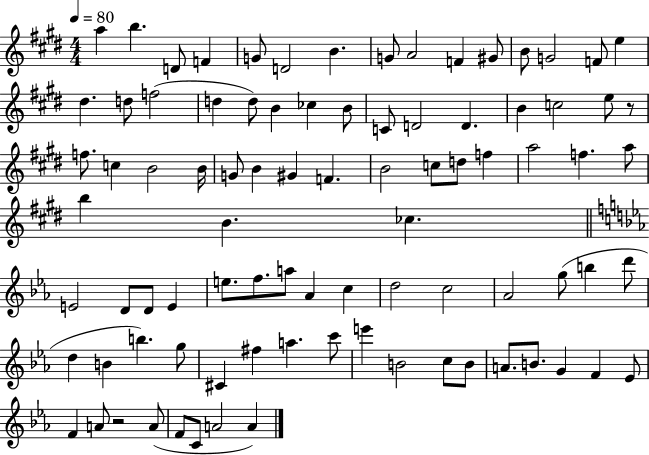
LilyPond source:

{
  \clef treble
  \numericTimeSignature
  \time 4/4
  \key e \major
  \tempo 4 = 80
  a''4 b''4. d'8 f'4 | g'8 d'2 b'4. | g'8 a'2 f'4 gis'8 | b'8 g'2 f'8 e''4 | \break dis''4. d''8 f''2( | d''4 d''8) b'4 ces''4 b'8 | c'8 d'2 d'4. | b'4 c''2 e''8 r8 | \break f''8. c''4 b'2 b'16 | g'8 b'4 gis'4 f'4. | b'2 c''8 d''8 f''4 | a''2 f''4. a''8 | \break b''4 b'4. ces''4. | \bar "||" \break \key ees \major e'2 d'8 d'8 e'4 | e''8. f''8. a''8 aes'4 c''4 | d''2 c''2 | aes'2 g''8( b''4 d'''8 | \break d''4 b'4 b''4.) g''8 | cis'4 fis''4 a''4. c'''8 | e'''4 b'2 c''8 b'8 | a'8. b'8. g'4 f'4 ees'8 | \break f'4 a'8 r2 a'8( | f'8 c'8 a'2 a'4) | \bar "|."
}